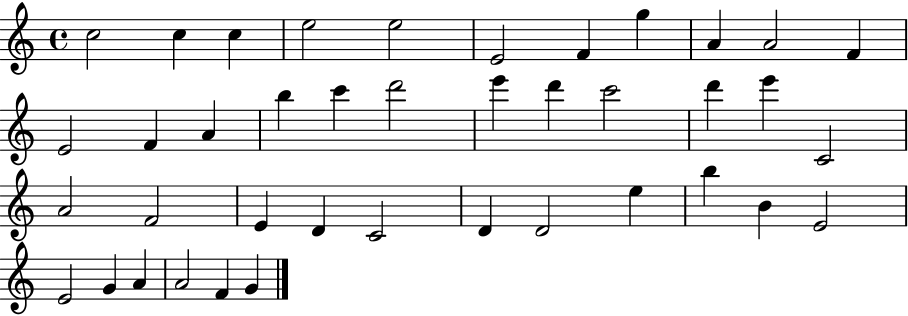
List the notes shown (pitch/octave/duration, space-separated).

C5/h C5/q C5/q E5/h E5/h E4/h F4/q G5/q A4/q A4/h F4/q E4/h F4/q A4/q B5/q C6/q D6/h E6/q D6/q C6/h D6/q E6/q C4/h A4/h F4/h E4/q D4/q C4/h D4/q D4/h E5/q B5/q B4/q E4/h E4/h G4/q A4/q A4/h F4/q G4/q